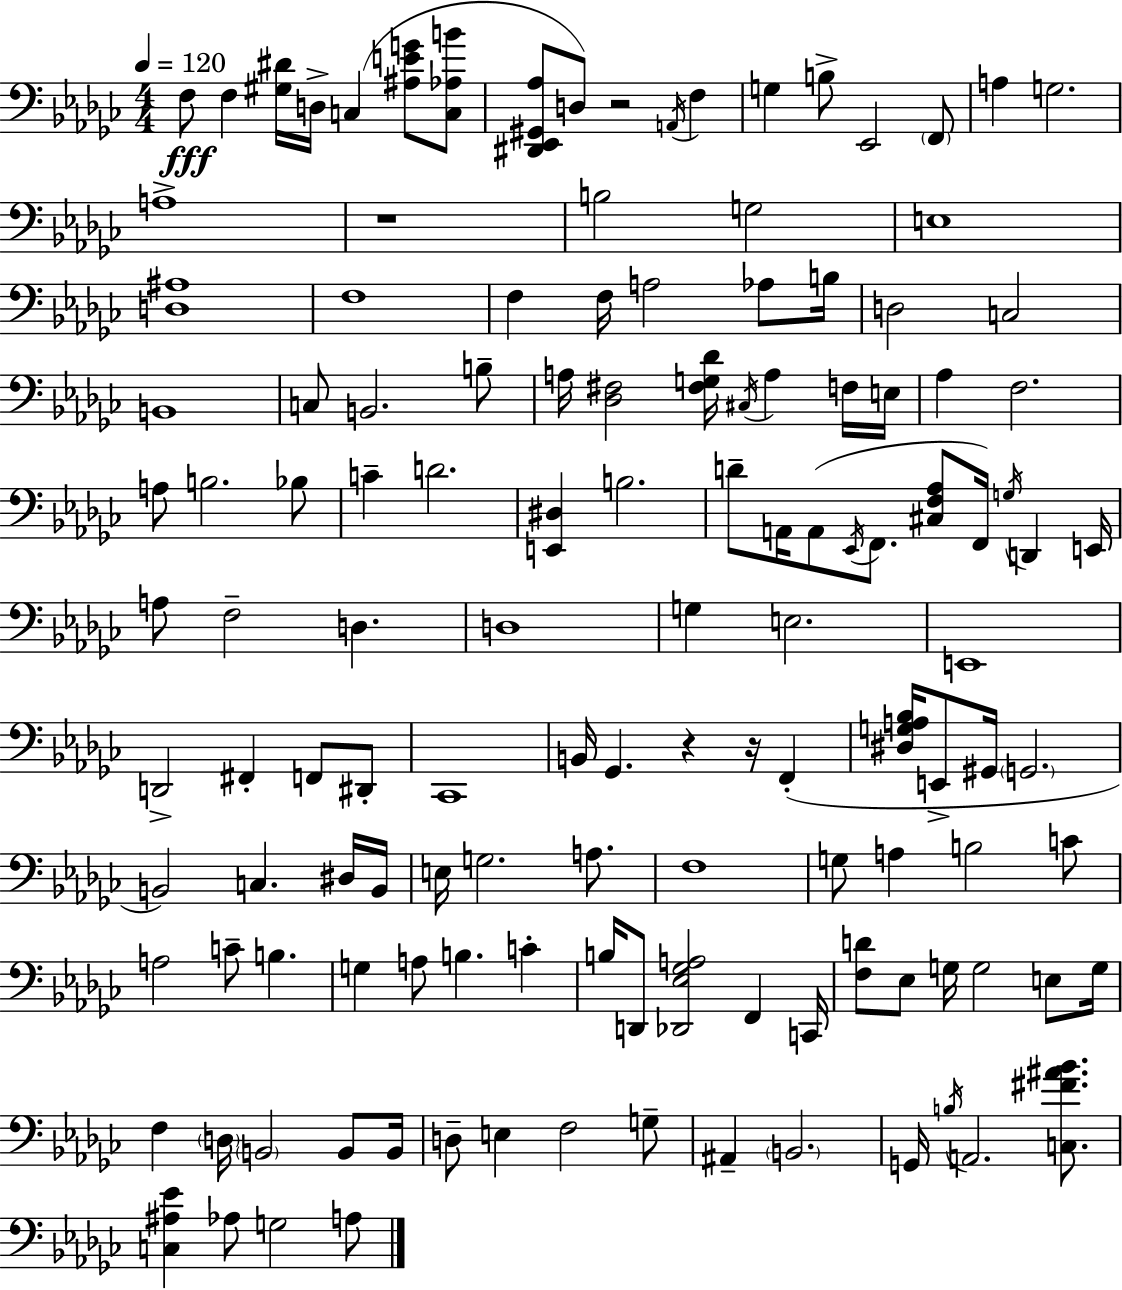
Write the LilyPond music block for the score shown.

{
  \clef bass
  \numericTimeSignature
  \time 4/4
  \key ees \minor
  \tempo 4 = 120
  f8\fff f4 <gis dis'>16 d16-> c4( <ais e' g'>8 <c aes b'>8 | <dis, ees, gis, aes>8 d8) r2 \acciaccatura { a,16 } f4 | g4 b8-> ees,2 \parenthesize f,8 | a4 g2. | \break a1-> | r1 | b2 g2 | e1 | \break <d ais>1 | f1 | f4 f16 a2 aes8 b16 | d2 c2 | \break b,1 | c8 b,2. b8-- | a16 <des fis>2 <fis g des'>16 \acciaccatura { cis16 } a4 f16 e16 | aes4 f2. | \break a8 b2. bes8 | c'4-- d'2. | <e, dis>4 b2. | d'8-- a,16 a,8( \acciaccatura { ees,16 } f,8. <cis f aes>8 f,16) \acciaccatura { g16 } d,4 e,16 | \break a8 f2-- d4. | d1 | g4 e2. | e,1 | \break d,2-> fis,4-. f,8 dis,8-. | ces,1 | b,16 ges,4. r4 r16 f,4-.( | <dis g a bes>16 e,8-> gis,16 \parenthesize g,2. | \break b,2) c4. dis16 b,16 | e16 g2. a8. | f1 | g8 a4 b2 c'8 | \break a2 c'8-- b4. | g4 a8 b4. c'4-. | b16 d,8 <des, ees ges a>2 f,4 c,16 | <f d'>8 ees8 g16 g2 e8 g16 | \break f4 \parenthesize d16 \parenthesize b,2 b,8 b,16 | d8-- e4 f2 g8-- | ais,4-- \parenthesize b,2. | g,16 \acciaccatura { b16 } a,2. <c fis' ais' bes'>8. | \break <c ais ees'>4 aes8 g2 a8 | \bar "|."
}